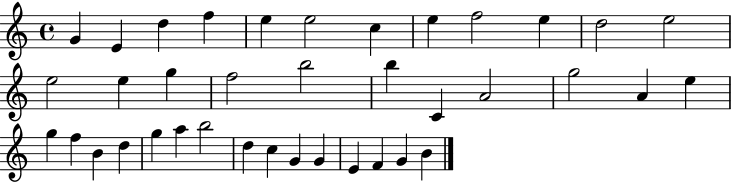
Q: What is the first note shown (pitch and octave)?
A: G4